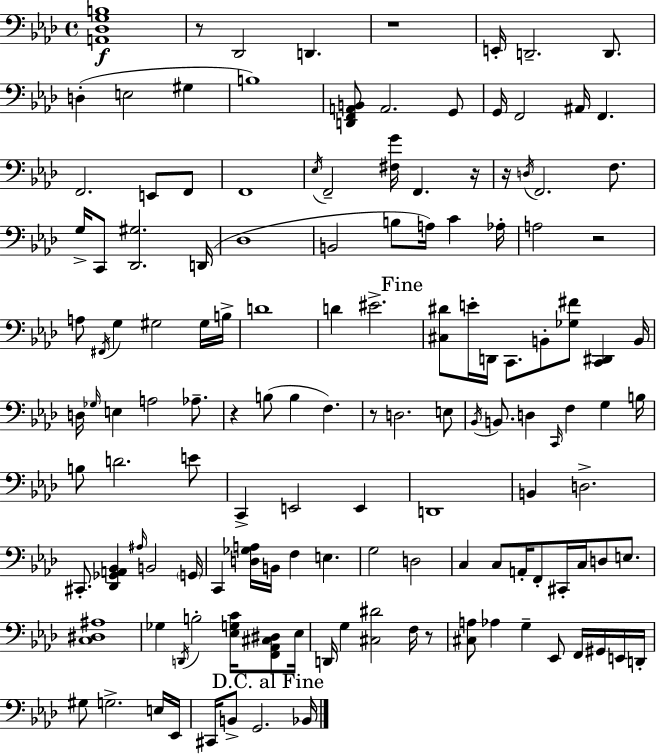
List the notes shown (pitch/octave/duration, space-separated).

[A2,Db3,G3,B3]/w R/e Db2/h D2/q. R/w E2/s D2/h. D2/e. D3/q E3/h G#3/q B3/w [D2,F2,A2,B2]/e A2/h. G2/e G2/s F2/h A#2/s F2/q. F2/h. E2/e F2/e F2/w {Eb3/s} F2/h [F#3,G4]/s F2/q. R/s R/s {D3/s} F2/h. F3/e. G3/s C2/e [Db2,G#3]/h. D2/s Db3/w B2/h B3/e A3/s C4/q Ab3/s A3/h R/h A3/e {F#2/s} G3/q G#3/h G#3/s B3/s D4/w D4/q E#4/h. [C#3,D#4]/e E4/s D2/s C2/e. B2/e [Gb3,F#4]/e [C2,D#2]/q B2/s D3/s {Gb3/s} E3/q A3/h Ab3/e. R/q B3/e B3/q F3/q. R/e D3/h. E3/e {Bb2/s} B2/e. D3/q {C2/s} F3/q G3/q B3/s B3/e D4/h. E4/e C2/q E2/h E2/q D2/w B2/q D3/h. C#2/e. [Db2,Gb2,A2,Bb2]/q {A#3/s} B2/h G2/s C2/q [D3,Gb3,A3]/s B2/s F3/q E3/q. G3/h D3/h C3/q C3/e A2/s F2/e C#2/s C3/s D3/e E3/e. [C3,D#3,A#3]/w Gb3/q {D2/s} B3/h [Eb3,G3,C4]/s [F2,Ab2,C#3,D#3]/e Eb3/s D2/s G3/q [C#3,D#4]/h F3/s R/e [C#3,A3]/e Ab3/q G3/q Eb2/e F2/s G#2/s E2/s D2/s G#3/e G3/h. E3/s Eb2/s C#2/s B2/e G2/h. Bb2/s